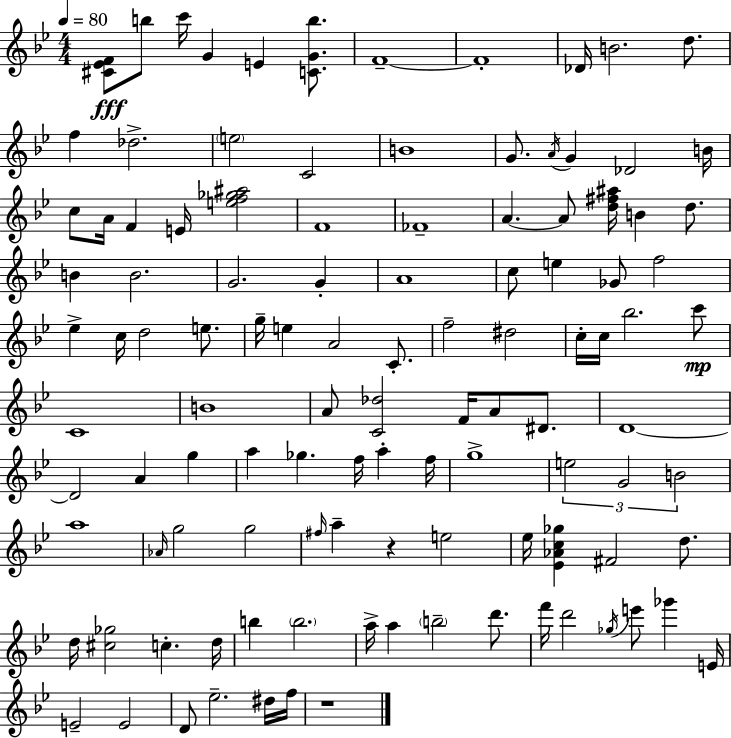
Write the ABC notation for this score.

X:1
T:
M:4/4
L:1/8
Q:1/4=80
K:Gm
!fff![^CEF] =b =c'/2 G2 =E2 [=CG=b]3/2 | !tenuto!F8- | .F8 | _D/2 =B6 =d3/2 |
f2 !accent!_d6 | =e4 C4 | =B8 | G3/2 {/A/2} G2 _D4 =B/2 |
c A/2 F2 =E/2 [=ef_g^a]4 | F8 | !tenuto!_F8 | A3- A [d^f^a]/2 =B2 d3/2 |
=B2 =B6 | G6 .G2 | A8 | c =e2 _G f4 |
!accent!e2 c/2 d4 =e3/2 | !tenuto!g/2 =e2 A4 .C3/2 | !tenuto!f4 ^d4 | .c/2 c/2 b6 !mp!c' |
C8 | =B8 | A [C_d]4 F/2 A ^D3/2 | D8- |
D4 A2 g2 | a2 _g3 f/2 .a2 f/2 | !accent!g8 | (3=e4 G4 =B4 |
a8 | {_A/2} g4 g4 | {^f/2} !tenuto!a2 z2 =e4 | e/2 [E_Ac_g]2 ^F4 d3/2 |
d/2 [^c_g]4 .=c3 d/2 | =b2 =b6 | !accent!a/2 a2 !tenuto!=b4 d'3/2 | f'/2 d'4 {/_g/2} =e' _g'2 =E/2 |
!tenuto!=E4 =E4 | D !tenuto!e6 ^d/2 f/2 | z8 |]